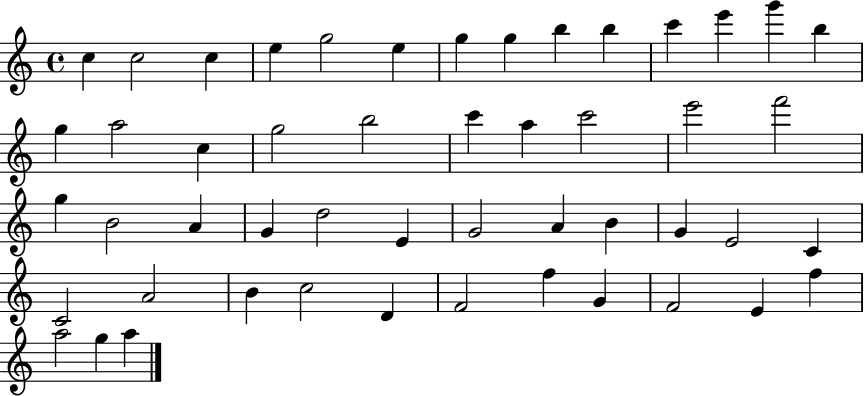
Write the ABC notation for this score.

X:1
T:
M:C
L:1/8
K:C
c2 c4 c2 | e2 g4 e2 | g2 g2 b2 b2 | c'2 e'2 g'2 b2 |
g2 a4 c2 | g4 b4 | c'2 a2 c'4 | e'4 f'4 |
g2 B4 A2 | G2 d4 E2 | G4 A2 B2 | G2 E4 C2 |
C4 A4 | B2 c4 D2 | F4 f2 G2 | F4 E2 f2 |
a4 g2 a2 |]